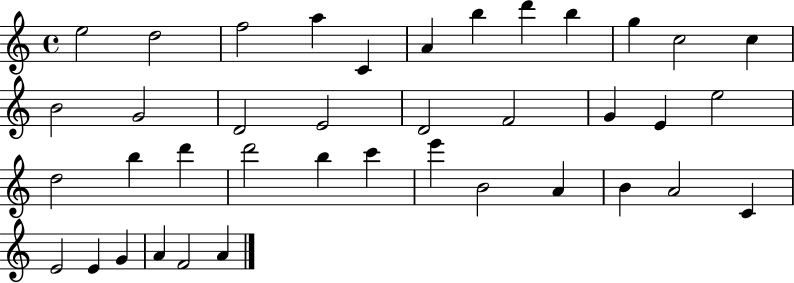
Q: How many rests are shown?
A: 0